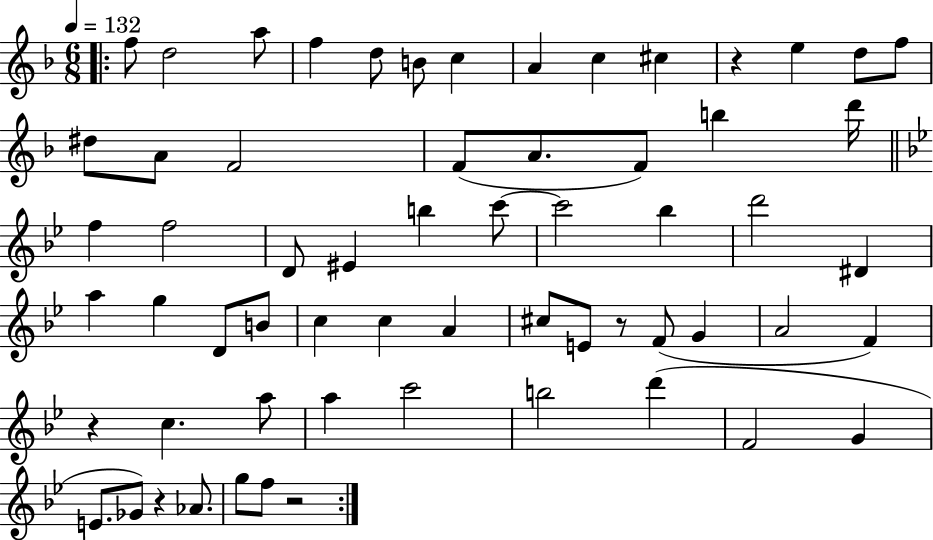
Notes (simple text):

F5/e D5/h A5/e F5/q D5/e B4/e C5/q A4/q C5/q C#5/q R/q E5/q D5/e F5/e D#5/e A4/e F4/h F4/e A4/e. F4/e B5/q D6/s F5/q F5/h D4/e E#4/q B5/q C6/e C6/h Bb5/q D6/h D#4/q A5/q G5/q D4/e B4/e C5/q C5/q A4/q C#5/e E4/e R/e F4/e G4/q A4/h F4/q R/q C5/q. A5/e A5/q C6/h B5/h D6/q F4/h G4/q E4/e. Gb4/e R/q Ab4/e. G5/e F5/e R/h